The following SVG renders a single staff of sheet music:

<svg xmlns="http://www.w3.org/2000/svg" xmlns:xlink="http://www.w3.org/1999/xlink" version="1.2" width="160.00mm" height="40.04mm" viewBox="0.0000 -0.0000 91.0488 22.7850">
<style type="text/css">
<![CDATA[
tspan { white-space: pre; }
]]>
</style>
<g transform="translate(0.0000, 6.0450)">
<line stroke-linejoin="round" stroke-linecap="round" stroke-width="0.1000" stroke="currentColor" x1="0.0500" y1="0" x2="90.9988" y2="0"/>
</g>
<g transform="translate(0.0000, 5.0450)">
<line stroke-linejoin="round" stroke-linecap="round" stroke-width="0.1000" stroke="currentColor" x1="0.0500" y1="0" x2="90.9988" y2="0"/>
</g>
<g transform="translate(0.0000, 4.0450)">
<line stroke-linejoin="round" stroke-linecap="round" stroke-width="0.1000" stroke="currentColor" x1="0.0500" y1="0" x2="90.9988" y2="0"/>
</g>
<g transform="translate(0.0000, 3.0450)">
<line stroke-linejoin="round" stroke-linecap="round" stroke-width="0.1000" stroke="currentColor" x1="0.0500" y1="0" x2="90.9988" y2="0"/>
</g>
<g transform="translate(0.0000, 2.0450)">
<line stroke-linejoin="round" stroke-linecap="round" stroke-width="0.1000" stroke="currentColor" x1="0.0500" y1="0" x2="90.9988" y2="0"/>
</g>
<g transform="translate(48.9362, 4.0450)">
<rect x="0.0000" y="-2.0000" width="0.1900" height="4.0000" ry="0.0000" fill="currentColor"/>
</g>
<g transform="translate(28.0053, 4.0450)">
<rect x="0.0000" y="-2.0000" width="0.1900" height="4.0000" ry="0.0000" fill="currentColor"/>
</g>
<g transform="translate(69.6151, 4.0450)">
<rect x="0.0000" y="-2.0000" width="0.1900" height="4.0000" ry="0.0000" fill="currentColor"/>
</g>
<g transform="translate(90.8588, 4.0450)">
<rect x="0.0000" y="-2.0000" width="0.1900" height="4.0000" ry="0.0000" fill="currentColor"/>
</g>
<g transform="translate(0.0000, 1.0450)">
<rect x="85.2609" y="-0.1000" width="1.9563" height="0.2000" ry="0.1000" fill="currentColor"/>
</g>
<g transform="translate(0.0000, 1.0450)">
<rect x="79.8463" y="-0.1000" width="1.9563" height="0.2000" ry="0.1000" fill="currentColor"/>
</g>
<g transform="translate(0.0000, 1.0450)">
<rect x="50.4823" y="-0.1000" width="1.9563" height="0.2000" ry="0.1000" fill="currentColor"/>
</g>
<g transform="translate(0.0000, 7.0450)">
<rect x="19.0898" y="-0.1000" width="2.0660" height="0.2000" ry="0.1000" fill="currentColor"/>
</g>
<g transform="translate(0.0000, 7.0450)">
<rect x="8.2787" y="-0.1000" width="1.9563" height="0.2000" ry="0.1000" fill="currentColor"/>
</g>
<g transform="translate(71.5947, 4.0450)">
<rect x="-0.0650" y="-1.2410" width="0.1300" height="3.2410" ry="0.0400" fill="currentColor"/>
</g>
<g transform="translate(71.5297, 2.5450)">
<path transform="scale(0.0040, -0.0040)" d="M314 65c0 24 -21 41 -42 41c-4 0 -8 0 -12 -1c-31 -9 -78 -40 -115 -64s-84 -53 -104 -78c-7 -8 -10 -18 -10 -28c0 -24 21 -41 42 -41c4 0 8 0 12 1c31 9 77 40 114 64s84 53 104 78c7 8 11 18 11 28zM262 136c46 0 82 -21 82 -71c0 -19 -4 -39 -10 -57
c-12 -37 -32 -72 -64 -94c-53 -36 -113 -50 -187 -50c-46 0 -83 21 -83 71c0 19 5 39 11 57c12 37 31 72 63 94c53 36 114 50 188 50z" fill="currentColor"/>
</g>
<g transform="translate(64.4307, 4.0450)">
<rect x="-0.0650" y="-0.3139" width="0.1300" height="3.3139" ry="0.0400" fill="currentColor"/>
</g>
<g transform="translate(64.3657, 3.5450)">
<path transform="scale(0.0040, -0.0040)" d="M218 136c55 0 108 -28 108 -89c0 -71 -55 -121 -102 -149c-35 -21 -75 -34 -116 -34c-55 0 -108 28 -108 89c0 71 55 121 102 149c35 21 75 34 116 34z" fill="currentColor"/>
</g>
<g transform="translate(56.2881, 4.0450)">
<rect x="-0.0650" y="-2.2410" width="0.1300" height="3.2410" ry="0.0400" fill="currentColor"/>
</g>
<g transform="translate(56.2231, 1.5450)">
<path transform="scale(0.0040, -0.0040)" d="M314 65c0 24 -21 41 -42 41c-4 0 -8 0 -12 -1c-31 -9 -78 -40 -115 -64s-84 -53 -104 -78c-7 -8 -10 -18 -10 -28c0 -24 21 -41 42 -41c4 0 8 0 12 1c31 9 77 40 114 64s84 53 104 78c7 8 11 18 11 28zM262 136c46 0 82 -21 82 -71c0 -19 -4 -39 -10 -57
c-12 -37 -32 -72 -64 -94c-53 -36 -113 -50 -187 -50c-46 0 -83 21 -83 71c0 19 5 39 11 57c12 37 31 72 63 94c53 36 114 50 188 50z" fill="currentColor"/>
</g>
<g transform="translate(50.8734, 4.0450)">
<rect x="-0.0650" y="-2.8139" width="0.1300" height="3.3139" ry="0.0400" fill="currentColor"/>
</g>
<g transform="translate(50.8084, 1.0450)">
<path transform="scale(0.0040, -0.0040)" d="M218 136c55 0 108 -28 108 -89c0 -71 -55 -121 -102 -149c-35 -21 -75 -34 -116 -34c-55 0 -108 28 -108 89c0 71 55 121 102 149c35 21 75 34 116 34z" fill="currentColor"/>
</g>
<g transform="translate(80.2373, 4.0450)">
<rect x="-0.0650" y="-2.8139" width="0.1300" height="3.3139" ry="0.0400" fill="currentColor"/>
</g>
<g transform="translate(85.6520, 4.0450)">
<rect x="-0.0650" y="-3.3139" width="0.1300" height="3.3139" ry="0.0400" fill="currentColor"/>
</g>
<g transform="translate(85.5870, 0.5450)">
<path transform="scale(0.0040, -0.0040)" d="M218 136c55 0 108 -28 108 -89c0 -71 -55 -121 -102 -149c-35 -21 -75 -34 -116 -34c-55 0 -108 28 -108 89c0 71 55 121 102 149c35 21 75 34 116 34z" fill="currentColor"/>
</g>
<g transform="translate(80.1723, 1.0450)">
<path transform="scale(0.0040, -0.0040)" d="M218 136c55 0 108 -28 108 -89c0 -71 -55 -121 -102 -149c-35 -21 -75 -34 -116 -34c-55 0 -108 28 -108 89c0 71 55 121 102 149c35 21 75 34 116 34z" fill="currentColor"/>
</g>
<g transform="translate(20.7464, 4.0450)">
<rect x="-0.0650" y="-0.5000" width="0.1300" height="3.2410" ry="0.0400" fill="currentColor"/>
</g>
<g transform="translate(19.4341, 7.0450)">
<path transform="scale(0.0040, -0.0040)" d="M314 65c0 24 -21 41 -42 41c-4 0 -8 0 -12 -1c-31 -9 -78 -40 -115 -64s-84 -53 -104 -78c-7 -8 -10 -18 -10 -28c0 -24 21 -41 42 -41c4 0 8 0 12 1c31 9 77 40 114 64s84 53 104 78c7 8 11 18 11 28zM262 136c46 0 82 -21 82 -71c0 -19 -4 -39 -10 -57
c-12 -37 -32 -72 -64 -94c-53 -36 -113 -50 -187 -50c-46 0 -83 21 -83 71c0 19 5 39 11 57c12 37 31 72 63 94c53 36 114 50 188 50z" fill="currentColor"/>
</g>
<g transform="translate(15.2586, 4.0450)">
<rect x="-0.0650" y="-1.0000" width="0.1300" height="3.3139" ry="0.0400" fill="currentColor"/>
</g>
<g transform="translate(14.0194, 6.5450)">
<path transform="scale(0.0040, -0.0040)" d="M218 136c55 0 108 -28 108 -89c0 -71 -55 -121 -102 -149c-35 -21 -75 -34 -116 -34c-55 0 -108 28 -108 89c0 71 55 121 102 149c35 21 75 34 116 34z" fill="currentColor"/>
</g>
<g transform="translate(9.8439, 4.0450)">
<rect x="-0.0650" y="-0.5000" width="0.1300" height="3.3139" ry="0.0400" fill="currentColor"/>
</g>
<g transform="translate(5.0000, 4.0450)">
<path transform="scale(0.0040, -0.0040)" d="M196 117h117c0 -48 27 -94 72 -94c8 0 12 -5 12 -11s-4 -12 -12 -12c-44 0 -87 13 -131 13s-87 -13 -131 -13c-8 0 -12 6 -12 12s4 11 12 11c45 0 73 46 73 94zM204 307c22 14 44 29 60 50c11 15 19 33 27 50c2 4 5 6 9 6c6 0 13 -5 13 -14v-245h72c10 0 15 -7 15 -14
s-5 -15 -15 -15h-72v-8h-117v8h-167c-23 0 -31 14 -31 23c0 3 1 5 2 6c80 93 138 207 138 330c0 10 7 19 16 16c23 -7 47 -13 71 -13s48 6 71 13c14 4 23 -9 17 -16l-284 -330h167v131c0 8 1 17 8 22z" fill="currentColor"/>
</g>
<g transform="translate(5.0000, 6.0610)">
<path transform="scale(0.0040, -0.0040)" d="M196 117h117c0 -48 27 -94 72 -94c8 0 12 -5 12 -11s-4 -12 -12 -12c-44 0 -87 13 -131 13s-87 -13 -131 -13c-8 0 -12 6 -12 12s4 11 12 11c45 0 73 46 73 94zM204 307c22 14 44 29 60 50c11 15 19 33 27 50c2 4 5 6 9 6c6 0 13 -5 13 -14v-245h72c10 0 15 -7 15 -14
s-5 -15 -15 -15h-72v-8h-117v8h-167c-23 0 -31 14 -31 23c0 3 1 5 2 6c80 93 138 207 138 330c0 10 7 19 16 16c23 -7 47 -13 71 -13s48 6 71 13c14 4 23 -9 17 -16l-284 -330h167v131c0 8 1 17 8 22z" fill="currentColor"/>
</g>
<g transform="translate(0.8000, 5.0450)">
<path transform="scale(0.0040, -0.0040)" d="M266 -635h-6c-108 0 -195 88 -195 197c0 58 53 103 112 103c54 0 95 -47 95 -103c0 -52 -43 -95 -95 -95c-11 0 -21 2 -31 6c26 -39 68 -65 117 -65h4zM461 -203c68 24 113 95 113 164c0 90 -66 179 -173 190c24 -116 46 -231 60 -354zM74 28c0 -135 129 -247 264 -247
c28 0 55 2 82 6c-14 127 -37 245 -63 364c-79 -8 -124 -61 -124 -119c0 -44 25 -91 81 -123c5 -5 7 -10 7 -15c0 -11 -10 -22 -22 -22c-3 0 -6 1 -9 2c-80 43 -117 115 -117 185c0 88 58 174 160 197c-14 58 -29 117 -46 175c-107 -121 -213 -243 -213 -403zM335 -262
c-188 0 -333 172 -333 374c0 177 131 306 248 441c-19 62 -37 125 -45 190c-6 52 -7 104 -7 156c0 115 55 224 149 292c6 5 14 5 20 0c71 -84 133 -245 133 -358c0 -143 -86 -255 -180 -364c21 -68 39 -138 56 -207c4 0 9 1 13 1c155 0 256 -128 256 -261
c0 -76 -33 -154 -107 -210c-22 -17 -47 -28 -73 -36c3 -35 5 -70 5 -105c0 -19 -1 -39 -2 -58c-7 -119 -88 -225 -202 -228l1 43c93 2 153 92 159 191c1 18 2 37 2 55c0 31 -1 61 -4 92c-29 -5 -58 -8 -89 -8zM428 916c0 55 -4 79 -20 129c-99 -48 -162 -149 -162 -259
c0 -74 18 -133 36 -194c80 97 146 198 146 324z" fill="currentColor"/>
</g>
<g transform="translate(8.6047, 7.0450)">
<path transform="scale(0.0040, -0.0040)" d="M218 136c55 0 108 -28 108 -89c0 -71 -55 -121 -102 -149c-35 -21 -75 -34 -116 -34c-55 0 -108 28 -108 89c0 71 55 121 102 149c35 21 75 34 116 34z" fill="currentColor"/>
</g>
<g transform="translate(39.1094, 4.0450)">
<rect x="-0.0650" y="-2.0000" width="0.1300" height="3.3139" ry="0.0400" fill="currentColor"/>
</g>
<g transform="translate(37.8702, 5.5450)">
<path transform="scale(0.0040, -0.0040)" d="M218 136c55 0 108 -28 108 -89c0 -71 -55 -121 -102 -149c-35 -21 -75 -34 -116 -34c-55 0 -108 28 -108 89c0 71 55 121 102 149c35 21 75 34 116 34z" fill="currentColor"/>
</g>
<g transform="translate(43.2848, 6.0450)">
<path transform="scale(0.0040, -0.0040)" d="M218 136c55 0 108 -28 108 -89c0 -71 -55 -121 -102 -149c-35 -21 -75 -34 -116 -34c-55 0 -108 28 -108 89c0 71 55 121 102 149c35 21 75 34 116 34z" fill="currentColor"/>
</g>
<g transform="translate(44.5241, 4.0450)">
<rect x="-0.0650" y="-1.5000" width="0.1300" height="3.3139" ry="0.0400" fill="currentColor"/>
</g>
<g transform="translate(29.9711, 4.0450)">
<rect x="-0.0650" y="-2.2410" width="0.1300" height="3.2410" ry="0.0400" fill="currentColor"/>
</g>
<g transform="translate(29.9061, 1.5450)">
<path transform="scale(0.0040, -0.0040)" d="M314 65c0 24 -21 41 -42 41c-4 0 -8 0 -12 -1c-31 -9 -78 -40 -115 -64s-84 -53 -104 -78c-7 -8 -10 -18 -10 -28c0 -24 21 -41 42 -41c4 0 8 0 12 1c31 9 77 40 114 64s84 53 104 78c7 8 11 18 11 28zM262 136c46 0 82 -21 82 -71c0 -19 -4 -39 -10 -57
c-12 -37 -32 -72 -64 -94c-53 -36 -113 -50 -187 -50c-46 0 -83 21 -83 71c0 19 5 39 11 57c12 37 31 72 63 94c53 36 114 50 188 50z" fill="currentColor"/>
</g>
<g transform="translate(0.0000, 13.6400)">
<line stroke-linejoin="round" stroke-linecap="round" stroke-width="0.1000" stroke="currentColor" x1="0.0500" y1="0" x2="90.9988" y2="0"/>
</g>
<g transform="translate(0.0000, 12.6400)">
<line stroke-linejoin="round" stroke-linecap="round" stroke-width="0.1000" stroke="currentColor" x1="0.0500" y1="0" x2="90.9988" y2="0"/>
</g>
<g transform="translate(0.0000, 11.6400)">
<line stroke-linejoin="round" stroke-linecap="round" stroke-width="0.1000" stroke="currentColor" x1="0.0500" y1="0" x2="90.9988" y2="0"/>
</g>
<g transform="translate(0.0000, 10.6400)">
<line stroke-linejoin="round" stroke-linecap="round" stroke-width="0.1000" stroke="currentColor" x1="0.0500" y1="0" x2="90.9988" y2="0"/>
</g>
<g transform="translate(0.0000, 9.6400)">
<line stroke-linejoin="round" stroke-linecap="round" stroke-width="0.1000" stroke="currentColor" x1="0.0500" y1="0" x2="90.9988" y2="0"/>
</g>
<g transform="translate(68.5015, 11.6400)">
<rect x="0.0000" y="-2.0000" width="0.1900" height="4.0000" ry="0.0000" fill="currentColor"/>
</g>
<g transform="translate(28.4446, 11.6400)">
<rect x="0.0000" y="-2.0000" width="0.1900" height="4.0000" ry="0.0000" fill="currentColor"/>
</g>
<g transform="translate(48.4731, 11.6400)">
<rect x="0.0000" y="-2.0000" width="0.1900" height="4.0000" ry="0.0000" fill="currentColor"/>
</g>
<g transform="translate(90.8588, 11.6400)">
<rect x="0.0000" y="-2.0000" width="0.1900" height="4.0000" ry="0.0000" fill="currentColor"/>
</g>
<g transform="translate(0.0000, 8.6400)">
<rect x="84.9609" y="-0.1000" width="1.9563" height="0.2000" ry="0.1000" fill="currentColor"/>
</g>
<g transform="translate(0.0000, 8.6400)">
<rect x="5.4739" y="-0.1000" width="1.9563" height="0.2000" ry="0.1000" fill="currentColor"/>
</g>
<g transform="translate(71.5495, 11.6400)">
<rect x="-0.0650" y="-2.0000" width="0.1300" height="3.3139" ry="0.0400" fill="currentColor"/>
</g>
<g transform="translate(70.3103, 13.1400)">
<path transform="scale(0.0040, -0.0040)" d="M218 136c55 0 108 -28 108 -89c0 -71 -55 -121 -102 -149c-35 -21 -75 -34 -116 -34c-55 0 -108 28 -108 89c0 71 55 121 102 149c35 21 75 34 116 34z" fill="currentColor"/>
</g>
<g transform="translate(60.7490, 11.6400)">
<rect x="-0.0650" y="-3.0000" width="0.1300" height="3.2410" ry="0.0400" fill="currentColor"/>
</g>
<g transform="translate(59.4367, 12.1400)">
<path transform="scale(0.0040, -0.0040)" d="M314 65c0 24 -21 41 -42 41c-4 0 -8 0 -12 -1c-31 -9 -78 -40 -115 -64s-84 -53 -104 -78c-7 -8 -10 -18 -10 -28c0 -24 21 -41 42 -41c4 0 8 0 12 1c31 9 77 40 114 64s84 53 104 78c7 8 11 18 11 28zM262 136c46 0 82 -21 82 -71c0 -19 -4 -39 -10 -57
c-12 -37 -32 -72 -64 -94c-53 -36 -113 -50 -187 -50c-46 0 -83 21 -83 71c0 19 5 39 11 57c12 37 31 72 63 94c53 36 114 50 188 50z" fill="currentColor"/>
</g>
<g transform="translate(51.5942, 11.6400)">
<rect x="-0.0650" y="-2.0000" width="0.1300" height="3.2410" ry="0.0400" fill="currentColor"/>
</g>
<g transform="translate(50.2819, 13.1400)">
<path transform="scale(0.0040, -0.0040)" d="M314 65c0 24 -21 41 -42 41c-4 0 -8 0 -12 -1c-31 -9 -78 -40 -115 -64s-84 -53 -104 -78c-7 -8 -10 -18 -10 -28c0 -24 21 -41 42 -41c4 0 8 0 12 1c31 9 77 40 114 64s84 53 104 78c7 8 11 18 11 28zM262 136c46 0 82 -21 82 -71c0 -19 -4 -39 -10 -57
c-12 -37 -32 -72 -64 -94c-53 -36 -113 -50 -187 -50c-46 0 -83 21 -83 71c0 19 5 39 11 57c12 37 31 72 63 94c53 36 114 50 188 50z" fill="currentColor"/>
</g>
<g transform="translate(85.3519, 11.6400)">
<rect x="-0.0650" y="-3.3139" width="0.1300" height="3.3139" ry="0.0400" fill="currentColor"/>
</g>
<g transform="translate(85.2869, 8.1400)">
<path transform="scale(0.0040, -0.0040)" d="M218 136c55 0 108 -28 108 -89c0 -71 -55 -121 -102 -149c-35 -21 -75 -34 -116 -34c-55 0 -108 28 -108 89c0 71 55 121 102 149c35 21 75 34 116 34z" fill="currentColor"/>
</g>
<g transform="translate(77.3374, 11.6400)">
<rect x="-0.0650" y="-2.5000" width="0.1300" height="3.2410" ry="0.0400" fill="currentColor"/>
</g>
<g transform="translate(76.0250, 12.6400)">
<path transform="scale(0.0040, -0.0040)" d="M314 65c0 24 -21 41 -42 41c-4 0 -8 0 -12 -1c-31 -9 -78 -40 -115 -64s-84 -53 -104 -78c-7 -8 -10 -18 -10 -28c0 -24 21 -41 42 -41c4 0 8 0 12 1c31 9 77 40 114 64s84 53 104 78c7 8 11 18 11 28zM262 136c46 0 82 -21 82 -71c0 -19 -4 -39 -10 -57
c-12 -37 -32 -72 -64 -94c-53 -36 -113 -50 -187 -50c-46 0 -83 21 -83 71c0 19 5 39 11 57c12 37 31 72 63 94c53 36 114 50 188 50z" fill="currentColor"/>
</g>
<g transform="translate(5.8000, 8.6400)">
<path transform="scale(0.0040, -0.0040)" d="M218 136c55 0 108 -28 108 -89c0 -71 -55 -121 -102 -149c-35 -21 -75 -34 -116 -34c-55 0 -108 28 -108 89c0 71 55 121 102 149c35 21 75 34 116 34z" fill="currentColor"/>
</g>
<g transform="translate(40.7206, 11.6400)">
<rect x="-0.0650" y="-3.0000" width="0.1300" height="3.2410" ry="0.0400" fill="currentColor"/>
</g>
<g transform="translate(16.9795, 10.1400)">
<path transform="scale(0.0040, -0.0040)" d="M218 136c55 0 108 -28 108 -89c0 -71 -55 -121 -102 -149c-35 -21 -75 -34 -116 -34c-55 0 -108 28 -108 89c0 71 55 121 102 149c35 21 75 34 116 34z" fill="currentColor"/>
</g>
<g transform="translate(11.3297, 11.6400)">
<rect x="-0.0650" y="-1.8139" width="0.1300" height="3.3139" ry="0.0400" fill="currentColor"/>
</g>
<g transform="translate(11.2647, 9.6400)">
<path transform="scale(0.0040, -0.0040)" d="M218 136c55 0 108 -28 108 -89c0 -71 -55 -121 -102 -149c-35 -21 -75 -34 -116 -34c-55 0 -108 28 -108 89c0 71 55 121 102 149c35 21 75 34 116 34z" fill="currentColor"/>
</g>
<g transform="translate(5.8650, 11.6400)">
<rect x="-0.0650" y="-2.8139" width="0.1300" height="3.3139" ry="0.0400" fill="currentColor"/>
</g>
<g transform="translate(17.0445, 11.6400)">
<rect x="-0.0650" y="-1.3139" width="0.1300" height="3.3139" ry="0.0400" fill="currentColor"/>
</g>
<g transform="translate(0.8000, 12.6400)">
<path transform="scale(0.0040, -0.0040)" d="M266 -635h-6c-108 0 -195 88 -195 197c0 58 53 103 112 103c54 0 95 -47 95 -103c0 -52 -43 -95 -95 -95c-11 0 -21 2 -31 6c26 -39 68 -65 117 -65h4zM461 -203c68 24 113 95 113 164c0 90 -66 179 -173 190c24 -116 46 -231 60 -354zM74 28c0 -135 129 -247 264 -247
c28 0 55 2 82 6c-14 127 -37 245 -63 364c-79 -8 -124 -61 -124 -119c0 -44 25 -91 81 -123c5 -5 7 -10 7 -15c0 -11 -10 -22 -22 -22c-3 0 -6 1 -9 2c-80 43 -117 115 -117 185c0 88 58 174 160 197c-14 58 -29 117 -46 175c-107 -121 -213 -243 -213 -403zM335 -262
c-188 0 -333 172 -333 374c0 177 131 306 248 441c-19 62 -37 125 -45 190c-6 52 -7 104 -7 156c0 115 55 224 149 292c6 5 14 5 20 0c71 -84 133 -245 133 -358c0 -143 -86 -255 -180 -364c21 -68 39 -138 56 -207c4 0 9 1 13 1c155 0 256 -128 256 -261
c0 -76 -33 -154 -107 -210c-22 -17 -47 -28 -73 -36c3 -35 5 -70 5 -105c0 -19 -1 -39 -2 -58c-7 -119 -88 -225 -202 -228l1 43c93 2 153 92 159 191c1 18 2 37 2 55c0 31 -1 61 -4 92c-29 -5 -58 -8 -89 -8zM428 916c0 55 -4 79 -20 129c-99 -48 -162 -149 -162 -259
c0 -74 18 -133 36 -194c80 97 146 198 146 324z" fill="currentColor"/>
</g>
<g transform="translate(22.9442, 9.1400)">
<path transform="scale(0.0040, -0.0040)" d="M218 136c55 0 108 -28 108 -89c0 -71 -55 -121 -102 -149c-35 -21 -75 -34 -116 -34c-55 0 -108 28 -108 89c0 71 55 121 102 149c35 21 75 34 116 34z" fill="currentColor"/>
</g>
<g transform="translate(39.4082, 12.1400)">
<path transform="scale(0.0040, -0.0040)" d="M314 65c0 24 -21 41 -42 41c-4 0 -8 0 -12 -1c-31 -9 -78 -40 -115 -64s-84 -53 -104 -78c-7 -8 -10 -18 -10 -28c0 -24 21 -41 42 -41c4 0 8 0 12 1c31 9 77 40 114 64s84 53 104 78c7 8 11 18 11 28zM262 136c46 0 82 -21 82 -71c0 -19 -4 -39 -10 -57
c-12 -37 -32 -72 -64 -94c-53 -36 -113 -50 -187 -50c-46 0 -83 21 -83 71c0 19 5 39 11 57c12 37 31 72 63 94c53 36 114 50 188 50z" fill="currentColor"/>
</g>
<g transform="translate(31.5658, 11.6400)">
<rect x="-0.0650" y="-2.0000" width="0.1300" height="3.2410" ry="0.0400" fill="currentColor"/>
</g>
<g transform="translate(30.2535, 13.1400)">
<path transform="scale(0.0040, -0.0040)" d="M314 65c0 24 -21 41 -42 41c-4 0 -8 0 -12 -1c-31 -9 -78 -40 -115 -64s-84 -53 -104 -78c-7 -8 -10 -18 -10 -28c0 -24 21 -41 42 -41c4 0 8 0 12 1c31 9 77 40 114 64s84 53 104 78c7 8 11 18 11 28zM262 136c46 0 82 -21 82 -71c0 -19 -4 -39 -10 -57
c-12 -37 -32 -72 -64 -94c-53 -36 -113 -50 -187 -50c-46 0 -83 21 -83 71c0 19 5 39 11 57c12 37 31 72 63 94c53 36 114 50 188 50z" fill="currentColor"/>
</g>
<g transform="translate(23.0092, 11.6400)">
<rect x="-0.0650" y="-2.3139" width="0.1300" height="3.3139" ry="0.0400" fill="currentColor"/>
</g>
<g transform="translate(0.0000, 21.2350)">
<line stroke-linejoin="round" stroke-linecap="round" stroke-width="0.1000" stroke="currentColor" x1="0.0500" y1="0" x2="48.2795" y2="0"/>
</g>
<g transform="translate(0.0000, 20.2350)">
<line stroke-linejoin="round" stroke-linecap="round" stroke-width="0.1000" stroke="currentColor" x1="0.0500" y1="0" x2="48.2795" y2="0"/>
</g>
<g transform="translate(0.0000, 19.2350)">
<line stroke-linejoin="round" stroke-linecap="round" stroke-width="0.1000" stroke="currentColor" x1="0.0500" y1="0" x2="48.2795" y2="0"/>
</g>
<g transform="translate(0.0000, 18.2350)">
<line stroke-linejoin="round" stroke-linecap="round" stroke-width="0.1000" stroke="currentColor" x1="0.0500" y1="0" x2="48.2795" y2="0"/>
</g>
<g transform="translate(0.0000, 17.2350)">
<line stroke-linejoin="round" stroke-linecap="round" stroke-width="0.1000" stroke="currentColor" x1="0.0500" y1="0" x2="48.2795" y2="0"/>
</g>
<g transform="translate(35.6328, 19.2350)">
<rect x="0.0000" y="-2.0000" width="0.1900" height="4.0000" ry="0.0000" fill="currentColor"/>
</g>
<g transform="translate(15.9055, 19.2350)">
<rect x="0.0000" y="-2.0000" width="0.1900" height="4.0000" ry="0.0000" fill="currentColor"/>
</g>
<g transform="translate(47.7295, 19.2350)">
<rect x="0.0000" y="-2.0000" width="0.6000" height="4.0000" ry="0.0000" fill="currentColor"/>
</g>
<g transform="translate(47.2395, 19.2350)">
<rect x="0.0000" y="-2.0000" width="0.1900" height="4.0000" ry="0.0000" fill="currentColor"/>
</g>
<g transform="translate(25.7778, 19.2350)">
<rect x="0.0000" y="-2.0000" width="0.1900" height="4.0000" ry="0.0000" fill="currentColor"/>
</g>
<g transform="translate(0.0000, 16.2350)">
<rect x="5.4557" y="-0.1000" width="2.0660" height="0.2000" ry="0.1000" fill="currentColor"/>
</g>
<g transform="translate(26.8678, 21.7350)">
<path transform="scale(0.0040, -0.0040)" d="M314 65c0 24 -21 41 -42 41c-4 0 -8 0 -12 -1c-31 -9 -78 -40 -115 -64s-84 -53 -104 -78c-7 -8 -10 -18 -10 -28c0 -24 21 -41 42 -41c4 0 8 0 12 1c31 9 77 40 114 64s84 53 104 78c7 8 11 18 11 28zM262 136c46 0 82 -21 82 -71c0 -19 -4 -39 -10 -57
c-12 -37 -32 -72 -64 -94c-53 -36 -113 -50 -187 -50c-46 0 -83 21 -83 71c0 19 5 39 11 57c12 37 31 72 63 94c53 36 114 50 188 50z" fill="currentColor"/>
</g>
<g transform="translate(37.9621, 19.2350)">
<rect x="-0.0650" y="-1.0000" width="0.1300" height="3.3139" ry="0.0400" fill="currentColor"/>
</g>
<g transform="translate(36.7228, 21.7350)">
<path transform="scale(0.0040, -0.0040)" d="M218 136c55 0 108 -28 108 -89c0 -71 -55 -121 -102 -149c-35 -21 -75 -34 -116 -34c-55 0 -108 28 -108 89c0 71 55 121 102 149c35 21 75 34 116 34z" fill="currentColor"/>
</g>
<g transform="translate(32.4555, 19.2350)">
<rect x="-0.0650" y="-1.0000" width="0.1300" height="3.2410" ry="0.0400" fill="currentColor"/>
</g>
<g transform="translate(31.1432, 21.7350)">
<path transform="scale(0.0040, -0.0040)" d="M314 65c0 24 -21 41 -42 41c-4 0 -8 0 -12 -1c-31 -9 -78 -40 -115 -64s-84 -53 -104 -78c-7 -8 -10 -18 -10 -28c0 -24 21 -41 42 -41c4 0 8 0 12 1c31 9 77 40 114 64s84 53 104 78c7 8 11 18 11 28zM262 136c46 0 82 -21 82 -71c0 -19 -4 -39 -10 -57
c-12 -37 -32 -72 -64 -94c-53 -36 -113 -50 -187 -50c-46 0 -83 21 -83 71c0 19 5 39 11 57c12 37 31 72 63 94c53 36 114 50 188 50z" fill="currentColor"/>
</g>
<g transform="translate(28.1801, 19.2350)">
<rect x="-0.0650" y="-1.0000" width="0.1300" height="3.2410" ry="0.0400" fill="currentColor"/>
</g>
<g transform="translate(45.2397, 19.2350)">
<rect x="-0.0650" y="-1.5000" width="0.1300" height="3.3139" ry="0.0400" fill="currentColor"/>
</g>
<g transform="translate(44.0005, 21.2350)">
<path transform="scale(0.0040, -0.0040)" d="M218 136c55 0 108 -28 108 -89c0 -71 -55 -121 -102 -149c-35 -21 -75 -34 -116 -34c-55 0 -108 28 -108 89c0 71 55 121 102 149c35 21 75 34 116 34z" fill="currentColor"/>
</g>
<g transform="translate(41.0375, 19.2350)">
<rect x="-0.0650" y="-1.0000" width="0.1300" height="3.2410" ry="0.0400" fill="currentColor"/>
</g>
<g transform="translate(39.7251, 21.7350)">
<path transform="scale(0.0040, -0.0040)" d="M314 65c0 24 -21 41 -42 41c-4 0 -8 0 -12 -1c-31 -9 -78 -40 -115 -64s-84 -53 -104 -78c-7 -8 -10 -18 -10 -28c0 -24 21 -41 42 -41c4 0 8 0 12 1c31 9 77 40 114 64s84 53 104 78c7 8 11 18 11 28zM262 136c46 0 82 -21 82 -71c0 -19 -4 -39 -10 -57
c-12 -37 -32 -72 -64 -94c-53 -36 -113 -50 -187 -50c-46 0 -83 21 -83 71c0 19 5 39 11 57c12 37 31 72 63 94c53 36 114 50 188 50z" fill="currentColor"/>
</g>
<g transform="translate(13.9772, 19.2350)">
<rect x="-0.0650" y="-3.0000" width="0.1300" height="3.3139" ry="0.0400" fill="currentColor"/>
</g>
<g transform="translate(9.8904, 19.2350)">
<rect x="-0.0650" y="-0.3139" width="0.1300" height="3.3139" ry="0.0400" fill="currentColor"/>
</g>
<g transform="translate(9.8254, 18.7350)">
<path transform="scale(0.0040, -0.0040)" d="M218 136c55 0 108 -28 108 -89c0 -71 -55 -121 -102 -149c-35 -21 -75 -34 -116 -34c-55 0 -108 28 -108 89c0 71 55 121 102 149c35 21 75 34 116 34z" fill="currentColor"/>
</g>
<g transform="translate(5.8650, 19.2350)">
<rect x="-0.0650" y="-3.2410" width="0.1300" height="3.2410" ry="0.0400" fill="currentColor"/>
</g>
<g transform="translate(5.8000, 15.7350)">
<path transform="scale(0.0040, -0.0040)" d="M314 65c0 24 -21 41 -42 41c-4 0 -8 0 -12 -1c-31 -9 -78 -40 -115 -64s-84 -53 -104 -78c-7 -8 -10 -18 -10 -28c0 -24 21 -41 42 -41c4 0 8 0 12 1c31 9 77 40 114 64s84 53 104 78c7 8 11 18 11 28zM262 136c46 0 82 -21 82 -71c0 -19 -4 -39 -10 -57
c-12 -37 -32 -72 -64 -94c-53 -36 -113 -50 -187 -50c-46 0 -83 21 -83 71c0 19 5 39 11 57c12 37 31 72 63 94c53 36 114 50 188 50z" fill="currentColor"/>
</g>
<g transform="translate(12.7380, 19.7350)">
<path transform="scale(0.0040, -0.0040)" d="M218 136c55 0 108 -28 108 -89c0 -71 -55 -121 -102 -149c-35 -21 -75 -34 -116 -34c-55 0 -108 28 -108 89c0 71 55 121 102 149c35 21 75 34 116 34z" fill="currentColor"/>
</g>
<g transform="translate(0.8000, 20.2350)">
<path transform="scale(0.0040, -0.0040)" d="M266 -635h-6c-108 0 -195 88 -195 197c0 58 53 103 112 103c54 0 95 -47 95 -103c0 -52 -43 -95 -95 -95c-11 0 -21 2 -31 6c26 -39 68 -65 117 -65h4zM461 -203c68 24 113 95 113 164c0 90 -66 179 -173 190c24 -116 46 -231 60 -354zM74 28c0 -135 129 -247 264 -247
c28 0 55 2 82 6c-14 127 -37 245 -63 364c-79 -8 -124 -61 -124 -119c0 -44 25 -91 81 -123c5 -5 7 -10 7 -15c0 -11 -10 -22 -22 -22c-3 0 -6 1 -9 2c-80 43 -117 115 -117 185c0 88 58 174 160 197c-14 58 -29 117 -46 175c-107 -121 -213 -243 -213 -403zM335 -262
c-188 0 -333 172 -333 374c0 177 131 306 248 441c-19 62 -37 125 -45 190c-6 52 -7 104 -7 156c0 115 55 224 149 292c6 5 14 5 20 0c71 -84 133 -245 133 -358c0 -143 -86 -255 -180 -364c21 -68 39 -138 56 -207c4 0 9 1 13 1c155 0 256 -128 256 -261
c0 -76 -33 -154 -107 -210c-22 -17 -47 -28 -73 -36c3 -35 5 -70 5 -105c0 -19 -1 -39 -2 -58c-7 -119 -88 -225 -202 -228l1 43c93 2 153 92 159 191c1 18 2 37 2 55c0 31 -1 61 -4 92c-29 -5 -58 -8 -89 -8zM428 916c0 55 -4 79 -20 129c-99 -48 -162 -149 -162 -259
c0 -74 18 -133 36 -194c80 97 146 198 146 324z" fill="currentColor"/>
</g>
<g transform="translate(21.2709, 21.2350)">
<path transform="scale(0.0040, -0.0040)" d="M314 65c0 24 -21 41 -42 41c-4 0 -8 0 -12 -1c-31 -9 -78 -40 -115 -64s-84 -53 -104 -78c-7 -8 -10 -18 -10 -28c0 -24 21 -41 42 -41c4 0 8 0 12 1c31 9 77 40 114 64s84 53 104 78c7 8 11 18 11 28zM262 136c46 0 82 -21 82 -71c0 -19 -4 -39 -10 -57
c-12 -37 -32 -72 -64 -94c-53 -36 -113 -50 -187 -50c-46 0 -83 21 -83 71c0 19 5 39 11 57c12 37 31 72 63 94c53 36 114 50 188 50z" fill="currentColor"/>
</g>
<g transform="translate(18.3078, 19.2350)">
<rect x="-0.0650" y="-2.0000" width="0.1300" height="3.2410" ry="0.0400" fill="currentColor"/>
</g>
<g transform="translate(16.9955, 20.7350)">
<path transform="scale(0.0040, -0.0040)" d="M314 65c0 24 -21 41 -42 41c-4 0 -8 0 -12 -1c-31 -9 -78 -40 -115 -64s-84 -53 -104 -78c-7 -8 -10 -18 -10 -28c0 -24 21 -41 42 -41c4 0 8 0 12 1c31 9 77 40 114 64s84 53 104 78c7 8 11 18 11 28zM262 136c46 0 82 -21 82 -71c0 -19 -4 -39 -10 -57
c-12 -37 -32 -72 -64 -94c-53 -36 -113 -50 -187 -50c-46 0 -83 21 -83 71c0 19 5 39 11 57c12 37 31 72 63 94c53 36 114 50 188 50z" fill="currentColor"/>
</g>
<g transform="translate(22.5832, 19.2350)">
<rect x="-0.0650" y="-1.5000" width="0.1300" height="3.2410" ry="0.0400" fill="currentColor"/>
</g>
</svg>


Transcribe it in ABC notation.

X:1
T:
M:4/4
L:1/8
K:C
C2 D2 C4 | g4 F2 E2 | a2 g4 c2 | e4 a2 b2 |
a2 f2 e2 g2 | F4 A4 | F4 A4 | F2 G4 b2 |
b4 c2 A2 | F4 E4 | D4 D4 | D2 D4 E2 |]